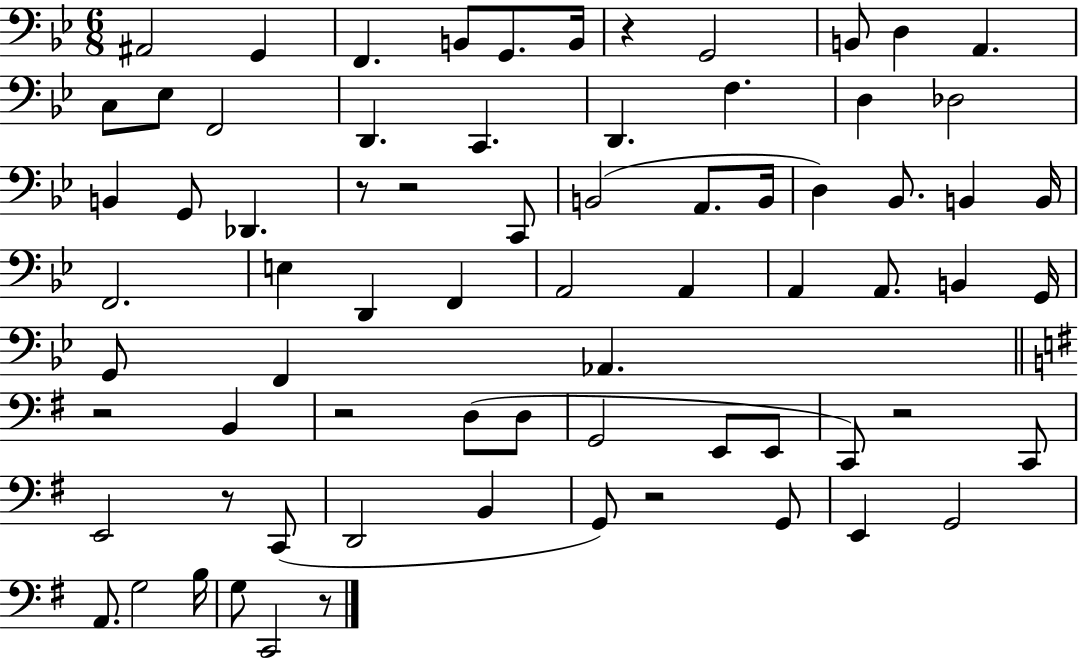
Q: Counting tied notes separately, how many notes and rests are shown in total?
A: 73